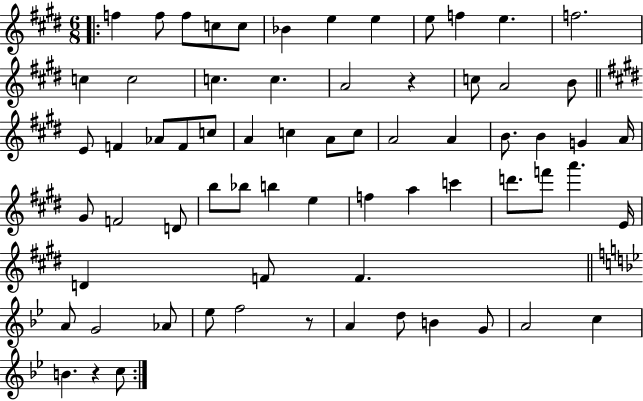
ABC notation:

X:1
T:
M:6/8
L:1/8
K:E
|: =f2 =f =f =c =c | _B2 e2 e2 | e =f2 e3 | =f6 |
=c2 =c4 | =c3 =c3 | A4 z2 | =c A4 B ||
K:E
E =F2 _A =F =c | A2 =c2 A =c | A4 A2 | B3/2 B2 =G2 A/2 |
G =F4 =D | b _b =b2 e2 | =f2 a2 =c'2 | =d'3/2 =f' a'3 E/2 |
=D2 =F =F3 ||
K:Bb
A G4 _A | e f4 z | A2 d =B2 G | A4 c2 |
=B3 z2 c :|